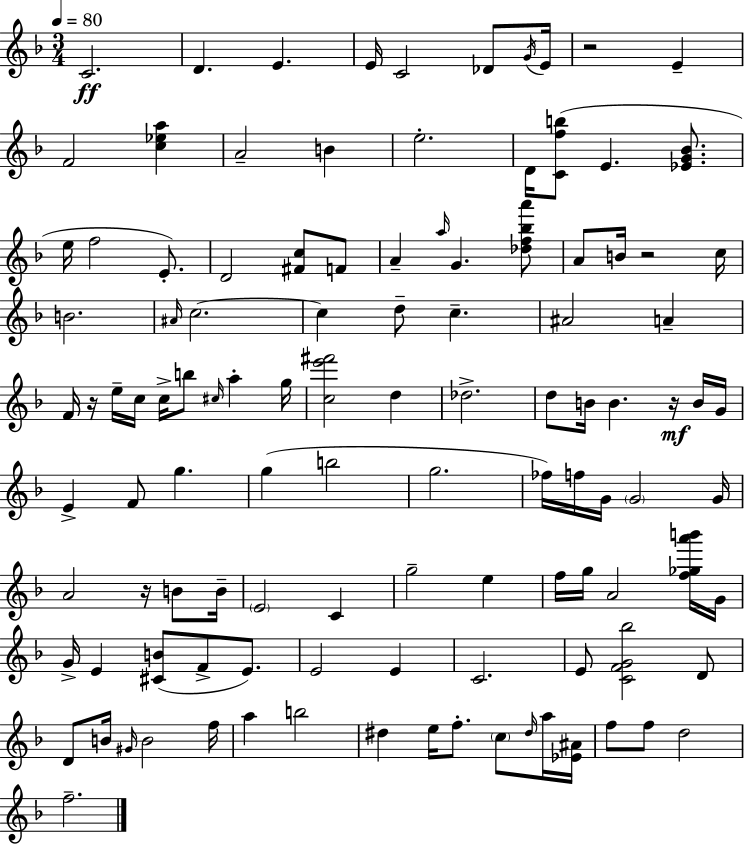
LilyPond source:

{
  \clef treble
  \numericTimeSignature
  \time 3/4
  \key f \major
  \tempo 4 = 80
  c'2.\ff | d'4. e'4. | e'16 c'2 des'8 \acciaccatura { g'16 } e'16 | r2 e'4-- | \break f'2 <c'' ees'' a''>4 | a'2-- b'4 | e''2.-. | d'16 <c' f'' b''>8( e'4. <ees' g' bes'>8. | \break e''16 f''2 e'8.-.) | d'2 <fis' c''>8 f'8 | a'4-- \grace { a''16 } g'4. <des'' f'' bes'' a'''>8 | a'8 b'16 r2 c''16 | \break b'2. | \grace { ais'16 } c''2.~ | c''4 d''8-- c''4.-- | ais'2 a'4-- | \break f'16 r16 e''16-- c''16 c''16-> b''8 \grace { cis''16 } a''4-. g''16 | <c'' e''' fis'''>2 d''4 | des''2.-> | d''8 b'16 b'4. r16\mf b'16 g'16 | \break e'4-> f'8 g''4. | g''4( b''2 | g''2. | fes''16) f''16 g'16 \parenthesize g'2 g'16 | \break a'2 r16 b'8 b'16-- | \parenthesize e'2 c'4 | g''2-- e''4 | f''16 g''16 a'2 <f'' ges'' a''' b'''>16 g'16 | \break g'16-> e'4 <cis' b'>8( f'8-> e'8.) | e'2 e'4 | c'2. | e'8 <c' f' g' bes''>2 d'8 | \break d'8 b'16 \grace { gis'16 } b'2 f''16 | a''4 b''2 | dis''4 e''16 f''8.-. \parenthesize c''8 \grace { dis''16 } a''16 <ees' ais'>16 | f''8 f''8 d''2 | \break f''2.-- | \bar "|."
}